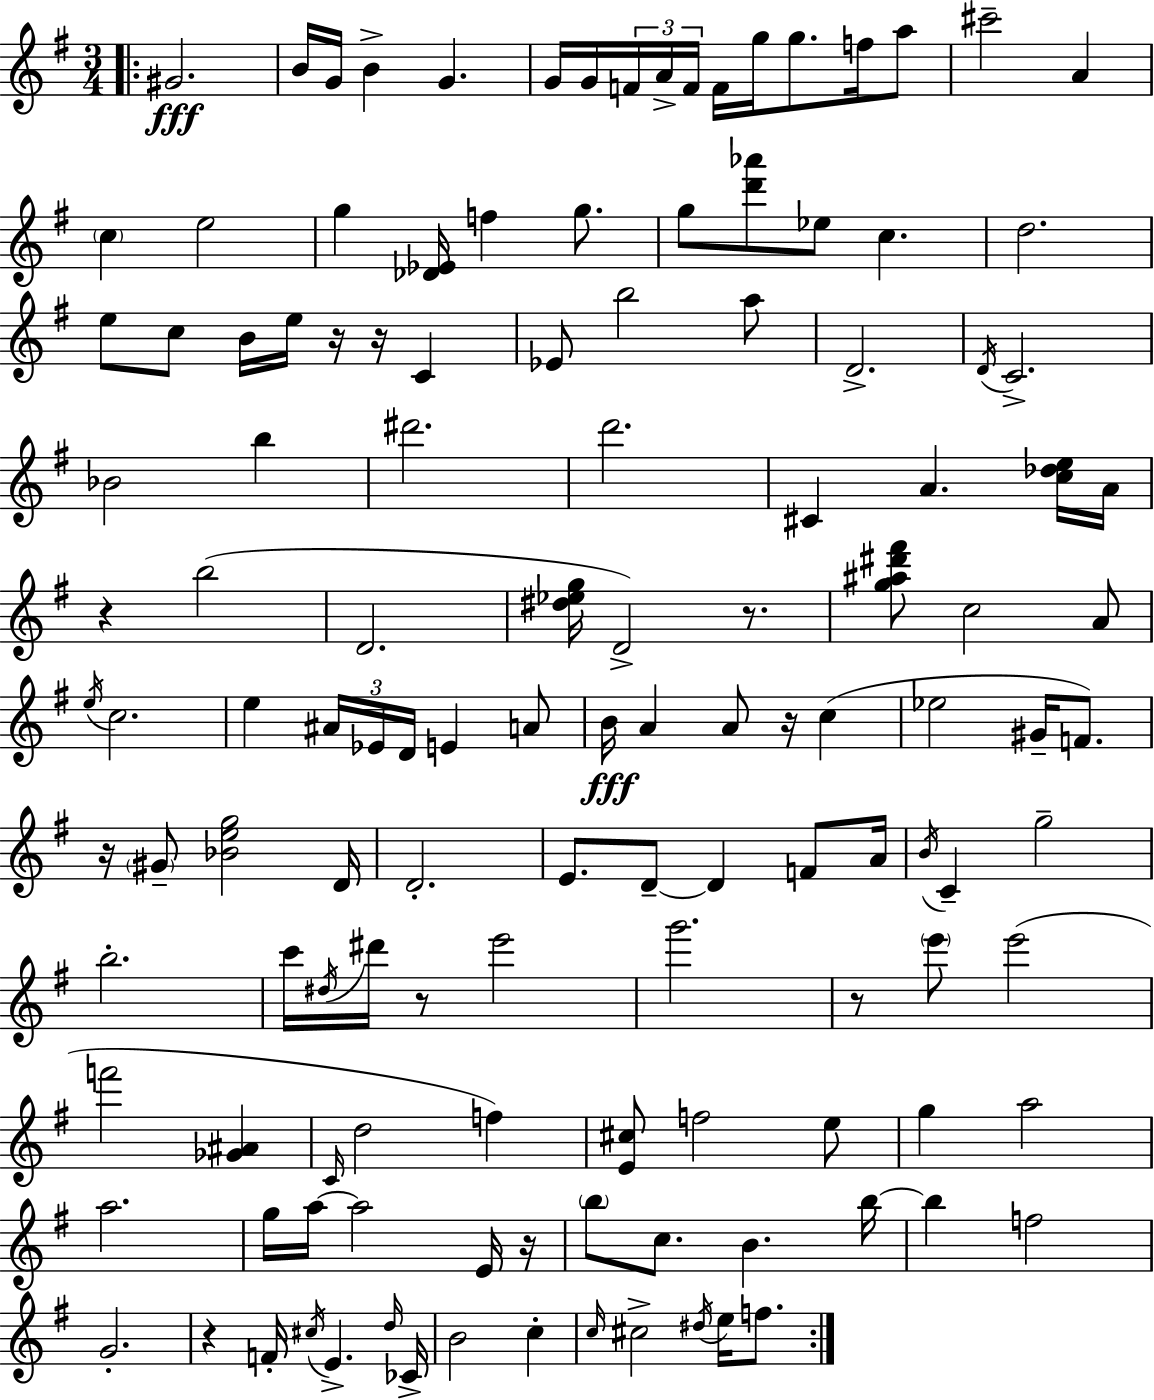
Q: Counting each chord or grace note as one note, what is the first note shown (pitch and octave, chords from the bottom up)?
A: G#4